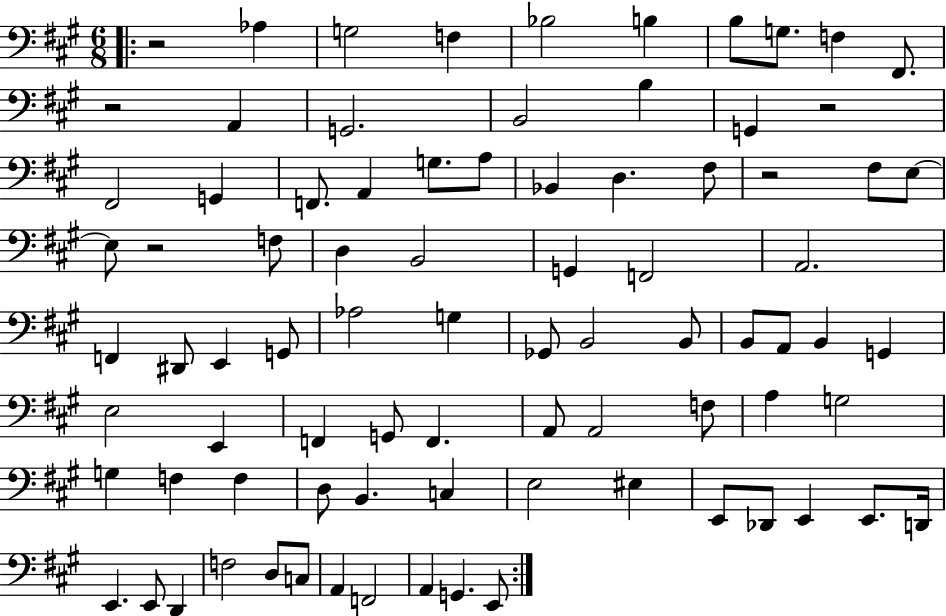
R/h Ab3/q G3/h F3/q Bb3/h B3/q B3/e G3/e. F3/q F#2/e. R/h A2/q G2/h. B2/h B3/q G2/q R/h F#2/h G2/q F2/e. A2/q G3/e. A3/e Bb2/q D3/q. F#3/e R/h F#3/e E3/e E3/e R/h F3/e D3/q B2/h G2/q F2/h A2/h. F2/q D#2/e E2/q G2/e Ab3/h G3/q Gb2/e B2/h B2/e B2/e A2/e B2/q G2/q E3/h E2/q F2/q G2/e F2/q. A2/e A2/h F3/e A3/q G3/h G3/q F3/q F3/q D3/e B2/q. C3/q E3/h E#3/q E2/e Db2/e E2/q E2/e. D2/s E2/q. E2/e D2/q F3/h D3/e C3/e A2/q F2/h A2/q G2/q. E2/e